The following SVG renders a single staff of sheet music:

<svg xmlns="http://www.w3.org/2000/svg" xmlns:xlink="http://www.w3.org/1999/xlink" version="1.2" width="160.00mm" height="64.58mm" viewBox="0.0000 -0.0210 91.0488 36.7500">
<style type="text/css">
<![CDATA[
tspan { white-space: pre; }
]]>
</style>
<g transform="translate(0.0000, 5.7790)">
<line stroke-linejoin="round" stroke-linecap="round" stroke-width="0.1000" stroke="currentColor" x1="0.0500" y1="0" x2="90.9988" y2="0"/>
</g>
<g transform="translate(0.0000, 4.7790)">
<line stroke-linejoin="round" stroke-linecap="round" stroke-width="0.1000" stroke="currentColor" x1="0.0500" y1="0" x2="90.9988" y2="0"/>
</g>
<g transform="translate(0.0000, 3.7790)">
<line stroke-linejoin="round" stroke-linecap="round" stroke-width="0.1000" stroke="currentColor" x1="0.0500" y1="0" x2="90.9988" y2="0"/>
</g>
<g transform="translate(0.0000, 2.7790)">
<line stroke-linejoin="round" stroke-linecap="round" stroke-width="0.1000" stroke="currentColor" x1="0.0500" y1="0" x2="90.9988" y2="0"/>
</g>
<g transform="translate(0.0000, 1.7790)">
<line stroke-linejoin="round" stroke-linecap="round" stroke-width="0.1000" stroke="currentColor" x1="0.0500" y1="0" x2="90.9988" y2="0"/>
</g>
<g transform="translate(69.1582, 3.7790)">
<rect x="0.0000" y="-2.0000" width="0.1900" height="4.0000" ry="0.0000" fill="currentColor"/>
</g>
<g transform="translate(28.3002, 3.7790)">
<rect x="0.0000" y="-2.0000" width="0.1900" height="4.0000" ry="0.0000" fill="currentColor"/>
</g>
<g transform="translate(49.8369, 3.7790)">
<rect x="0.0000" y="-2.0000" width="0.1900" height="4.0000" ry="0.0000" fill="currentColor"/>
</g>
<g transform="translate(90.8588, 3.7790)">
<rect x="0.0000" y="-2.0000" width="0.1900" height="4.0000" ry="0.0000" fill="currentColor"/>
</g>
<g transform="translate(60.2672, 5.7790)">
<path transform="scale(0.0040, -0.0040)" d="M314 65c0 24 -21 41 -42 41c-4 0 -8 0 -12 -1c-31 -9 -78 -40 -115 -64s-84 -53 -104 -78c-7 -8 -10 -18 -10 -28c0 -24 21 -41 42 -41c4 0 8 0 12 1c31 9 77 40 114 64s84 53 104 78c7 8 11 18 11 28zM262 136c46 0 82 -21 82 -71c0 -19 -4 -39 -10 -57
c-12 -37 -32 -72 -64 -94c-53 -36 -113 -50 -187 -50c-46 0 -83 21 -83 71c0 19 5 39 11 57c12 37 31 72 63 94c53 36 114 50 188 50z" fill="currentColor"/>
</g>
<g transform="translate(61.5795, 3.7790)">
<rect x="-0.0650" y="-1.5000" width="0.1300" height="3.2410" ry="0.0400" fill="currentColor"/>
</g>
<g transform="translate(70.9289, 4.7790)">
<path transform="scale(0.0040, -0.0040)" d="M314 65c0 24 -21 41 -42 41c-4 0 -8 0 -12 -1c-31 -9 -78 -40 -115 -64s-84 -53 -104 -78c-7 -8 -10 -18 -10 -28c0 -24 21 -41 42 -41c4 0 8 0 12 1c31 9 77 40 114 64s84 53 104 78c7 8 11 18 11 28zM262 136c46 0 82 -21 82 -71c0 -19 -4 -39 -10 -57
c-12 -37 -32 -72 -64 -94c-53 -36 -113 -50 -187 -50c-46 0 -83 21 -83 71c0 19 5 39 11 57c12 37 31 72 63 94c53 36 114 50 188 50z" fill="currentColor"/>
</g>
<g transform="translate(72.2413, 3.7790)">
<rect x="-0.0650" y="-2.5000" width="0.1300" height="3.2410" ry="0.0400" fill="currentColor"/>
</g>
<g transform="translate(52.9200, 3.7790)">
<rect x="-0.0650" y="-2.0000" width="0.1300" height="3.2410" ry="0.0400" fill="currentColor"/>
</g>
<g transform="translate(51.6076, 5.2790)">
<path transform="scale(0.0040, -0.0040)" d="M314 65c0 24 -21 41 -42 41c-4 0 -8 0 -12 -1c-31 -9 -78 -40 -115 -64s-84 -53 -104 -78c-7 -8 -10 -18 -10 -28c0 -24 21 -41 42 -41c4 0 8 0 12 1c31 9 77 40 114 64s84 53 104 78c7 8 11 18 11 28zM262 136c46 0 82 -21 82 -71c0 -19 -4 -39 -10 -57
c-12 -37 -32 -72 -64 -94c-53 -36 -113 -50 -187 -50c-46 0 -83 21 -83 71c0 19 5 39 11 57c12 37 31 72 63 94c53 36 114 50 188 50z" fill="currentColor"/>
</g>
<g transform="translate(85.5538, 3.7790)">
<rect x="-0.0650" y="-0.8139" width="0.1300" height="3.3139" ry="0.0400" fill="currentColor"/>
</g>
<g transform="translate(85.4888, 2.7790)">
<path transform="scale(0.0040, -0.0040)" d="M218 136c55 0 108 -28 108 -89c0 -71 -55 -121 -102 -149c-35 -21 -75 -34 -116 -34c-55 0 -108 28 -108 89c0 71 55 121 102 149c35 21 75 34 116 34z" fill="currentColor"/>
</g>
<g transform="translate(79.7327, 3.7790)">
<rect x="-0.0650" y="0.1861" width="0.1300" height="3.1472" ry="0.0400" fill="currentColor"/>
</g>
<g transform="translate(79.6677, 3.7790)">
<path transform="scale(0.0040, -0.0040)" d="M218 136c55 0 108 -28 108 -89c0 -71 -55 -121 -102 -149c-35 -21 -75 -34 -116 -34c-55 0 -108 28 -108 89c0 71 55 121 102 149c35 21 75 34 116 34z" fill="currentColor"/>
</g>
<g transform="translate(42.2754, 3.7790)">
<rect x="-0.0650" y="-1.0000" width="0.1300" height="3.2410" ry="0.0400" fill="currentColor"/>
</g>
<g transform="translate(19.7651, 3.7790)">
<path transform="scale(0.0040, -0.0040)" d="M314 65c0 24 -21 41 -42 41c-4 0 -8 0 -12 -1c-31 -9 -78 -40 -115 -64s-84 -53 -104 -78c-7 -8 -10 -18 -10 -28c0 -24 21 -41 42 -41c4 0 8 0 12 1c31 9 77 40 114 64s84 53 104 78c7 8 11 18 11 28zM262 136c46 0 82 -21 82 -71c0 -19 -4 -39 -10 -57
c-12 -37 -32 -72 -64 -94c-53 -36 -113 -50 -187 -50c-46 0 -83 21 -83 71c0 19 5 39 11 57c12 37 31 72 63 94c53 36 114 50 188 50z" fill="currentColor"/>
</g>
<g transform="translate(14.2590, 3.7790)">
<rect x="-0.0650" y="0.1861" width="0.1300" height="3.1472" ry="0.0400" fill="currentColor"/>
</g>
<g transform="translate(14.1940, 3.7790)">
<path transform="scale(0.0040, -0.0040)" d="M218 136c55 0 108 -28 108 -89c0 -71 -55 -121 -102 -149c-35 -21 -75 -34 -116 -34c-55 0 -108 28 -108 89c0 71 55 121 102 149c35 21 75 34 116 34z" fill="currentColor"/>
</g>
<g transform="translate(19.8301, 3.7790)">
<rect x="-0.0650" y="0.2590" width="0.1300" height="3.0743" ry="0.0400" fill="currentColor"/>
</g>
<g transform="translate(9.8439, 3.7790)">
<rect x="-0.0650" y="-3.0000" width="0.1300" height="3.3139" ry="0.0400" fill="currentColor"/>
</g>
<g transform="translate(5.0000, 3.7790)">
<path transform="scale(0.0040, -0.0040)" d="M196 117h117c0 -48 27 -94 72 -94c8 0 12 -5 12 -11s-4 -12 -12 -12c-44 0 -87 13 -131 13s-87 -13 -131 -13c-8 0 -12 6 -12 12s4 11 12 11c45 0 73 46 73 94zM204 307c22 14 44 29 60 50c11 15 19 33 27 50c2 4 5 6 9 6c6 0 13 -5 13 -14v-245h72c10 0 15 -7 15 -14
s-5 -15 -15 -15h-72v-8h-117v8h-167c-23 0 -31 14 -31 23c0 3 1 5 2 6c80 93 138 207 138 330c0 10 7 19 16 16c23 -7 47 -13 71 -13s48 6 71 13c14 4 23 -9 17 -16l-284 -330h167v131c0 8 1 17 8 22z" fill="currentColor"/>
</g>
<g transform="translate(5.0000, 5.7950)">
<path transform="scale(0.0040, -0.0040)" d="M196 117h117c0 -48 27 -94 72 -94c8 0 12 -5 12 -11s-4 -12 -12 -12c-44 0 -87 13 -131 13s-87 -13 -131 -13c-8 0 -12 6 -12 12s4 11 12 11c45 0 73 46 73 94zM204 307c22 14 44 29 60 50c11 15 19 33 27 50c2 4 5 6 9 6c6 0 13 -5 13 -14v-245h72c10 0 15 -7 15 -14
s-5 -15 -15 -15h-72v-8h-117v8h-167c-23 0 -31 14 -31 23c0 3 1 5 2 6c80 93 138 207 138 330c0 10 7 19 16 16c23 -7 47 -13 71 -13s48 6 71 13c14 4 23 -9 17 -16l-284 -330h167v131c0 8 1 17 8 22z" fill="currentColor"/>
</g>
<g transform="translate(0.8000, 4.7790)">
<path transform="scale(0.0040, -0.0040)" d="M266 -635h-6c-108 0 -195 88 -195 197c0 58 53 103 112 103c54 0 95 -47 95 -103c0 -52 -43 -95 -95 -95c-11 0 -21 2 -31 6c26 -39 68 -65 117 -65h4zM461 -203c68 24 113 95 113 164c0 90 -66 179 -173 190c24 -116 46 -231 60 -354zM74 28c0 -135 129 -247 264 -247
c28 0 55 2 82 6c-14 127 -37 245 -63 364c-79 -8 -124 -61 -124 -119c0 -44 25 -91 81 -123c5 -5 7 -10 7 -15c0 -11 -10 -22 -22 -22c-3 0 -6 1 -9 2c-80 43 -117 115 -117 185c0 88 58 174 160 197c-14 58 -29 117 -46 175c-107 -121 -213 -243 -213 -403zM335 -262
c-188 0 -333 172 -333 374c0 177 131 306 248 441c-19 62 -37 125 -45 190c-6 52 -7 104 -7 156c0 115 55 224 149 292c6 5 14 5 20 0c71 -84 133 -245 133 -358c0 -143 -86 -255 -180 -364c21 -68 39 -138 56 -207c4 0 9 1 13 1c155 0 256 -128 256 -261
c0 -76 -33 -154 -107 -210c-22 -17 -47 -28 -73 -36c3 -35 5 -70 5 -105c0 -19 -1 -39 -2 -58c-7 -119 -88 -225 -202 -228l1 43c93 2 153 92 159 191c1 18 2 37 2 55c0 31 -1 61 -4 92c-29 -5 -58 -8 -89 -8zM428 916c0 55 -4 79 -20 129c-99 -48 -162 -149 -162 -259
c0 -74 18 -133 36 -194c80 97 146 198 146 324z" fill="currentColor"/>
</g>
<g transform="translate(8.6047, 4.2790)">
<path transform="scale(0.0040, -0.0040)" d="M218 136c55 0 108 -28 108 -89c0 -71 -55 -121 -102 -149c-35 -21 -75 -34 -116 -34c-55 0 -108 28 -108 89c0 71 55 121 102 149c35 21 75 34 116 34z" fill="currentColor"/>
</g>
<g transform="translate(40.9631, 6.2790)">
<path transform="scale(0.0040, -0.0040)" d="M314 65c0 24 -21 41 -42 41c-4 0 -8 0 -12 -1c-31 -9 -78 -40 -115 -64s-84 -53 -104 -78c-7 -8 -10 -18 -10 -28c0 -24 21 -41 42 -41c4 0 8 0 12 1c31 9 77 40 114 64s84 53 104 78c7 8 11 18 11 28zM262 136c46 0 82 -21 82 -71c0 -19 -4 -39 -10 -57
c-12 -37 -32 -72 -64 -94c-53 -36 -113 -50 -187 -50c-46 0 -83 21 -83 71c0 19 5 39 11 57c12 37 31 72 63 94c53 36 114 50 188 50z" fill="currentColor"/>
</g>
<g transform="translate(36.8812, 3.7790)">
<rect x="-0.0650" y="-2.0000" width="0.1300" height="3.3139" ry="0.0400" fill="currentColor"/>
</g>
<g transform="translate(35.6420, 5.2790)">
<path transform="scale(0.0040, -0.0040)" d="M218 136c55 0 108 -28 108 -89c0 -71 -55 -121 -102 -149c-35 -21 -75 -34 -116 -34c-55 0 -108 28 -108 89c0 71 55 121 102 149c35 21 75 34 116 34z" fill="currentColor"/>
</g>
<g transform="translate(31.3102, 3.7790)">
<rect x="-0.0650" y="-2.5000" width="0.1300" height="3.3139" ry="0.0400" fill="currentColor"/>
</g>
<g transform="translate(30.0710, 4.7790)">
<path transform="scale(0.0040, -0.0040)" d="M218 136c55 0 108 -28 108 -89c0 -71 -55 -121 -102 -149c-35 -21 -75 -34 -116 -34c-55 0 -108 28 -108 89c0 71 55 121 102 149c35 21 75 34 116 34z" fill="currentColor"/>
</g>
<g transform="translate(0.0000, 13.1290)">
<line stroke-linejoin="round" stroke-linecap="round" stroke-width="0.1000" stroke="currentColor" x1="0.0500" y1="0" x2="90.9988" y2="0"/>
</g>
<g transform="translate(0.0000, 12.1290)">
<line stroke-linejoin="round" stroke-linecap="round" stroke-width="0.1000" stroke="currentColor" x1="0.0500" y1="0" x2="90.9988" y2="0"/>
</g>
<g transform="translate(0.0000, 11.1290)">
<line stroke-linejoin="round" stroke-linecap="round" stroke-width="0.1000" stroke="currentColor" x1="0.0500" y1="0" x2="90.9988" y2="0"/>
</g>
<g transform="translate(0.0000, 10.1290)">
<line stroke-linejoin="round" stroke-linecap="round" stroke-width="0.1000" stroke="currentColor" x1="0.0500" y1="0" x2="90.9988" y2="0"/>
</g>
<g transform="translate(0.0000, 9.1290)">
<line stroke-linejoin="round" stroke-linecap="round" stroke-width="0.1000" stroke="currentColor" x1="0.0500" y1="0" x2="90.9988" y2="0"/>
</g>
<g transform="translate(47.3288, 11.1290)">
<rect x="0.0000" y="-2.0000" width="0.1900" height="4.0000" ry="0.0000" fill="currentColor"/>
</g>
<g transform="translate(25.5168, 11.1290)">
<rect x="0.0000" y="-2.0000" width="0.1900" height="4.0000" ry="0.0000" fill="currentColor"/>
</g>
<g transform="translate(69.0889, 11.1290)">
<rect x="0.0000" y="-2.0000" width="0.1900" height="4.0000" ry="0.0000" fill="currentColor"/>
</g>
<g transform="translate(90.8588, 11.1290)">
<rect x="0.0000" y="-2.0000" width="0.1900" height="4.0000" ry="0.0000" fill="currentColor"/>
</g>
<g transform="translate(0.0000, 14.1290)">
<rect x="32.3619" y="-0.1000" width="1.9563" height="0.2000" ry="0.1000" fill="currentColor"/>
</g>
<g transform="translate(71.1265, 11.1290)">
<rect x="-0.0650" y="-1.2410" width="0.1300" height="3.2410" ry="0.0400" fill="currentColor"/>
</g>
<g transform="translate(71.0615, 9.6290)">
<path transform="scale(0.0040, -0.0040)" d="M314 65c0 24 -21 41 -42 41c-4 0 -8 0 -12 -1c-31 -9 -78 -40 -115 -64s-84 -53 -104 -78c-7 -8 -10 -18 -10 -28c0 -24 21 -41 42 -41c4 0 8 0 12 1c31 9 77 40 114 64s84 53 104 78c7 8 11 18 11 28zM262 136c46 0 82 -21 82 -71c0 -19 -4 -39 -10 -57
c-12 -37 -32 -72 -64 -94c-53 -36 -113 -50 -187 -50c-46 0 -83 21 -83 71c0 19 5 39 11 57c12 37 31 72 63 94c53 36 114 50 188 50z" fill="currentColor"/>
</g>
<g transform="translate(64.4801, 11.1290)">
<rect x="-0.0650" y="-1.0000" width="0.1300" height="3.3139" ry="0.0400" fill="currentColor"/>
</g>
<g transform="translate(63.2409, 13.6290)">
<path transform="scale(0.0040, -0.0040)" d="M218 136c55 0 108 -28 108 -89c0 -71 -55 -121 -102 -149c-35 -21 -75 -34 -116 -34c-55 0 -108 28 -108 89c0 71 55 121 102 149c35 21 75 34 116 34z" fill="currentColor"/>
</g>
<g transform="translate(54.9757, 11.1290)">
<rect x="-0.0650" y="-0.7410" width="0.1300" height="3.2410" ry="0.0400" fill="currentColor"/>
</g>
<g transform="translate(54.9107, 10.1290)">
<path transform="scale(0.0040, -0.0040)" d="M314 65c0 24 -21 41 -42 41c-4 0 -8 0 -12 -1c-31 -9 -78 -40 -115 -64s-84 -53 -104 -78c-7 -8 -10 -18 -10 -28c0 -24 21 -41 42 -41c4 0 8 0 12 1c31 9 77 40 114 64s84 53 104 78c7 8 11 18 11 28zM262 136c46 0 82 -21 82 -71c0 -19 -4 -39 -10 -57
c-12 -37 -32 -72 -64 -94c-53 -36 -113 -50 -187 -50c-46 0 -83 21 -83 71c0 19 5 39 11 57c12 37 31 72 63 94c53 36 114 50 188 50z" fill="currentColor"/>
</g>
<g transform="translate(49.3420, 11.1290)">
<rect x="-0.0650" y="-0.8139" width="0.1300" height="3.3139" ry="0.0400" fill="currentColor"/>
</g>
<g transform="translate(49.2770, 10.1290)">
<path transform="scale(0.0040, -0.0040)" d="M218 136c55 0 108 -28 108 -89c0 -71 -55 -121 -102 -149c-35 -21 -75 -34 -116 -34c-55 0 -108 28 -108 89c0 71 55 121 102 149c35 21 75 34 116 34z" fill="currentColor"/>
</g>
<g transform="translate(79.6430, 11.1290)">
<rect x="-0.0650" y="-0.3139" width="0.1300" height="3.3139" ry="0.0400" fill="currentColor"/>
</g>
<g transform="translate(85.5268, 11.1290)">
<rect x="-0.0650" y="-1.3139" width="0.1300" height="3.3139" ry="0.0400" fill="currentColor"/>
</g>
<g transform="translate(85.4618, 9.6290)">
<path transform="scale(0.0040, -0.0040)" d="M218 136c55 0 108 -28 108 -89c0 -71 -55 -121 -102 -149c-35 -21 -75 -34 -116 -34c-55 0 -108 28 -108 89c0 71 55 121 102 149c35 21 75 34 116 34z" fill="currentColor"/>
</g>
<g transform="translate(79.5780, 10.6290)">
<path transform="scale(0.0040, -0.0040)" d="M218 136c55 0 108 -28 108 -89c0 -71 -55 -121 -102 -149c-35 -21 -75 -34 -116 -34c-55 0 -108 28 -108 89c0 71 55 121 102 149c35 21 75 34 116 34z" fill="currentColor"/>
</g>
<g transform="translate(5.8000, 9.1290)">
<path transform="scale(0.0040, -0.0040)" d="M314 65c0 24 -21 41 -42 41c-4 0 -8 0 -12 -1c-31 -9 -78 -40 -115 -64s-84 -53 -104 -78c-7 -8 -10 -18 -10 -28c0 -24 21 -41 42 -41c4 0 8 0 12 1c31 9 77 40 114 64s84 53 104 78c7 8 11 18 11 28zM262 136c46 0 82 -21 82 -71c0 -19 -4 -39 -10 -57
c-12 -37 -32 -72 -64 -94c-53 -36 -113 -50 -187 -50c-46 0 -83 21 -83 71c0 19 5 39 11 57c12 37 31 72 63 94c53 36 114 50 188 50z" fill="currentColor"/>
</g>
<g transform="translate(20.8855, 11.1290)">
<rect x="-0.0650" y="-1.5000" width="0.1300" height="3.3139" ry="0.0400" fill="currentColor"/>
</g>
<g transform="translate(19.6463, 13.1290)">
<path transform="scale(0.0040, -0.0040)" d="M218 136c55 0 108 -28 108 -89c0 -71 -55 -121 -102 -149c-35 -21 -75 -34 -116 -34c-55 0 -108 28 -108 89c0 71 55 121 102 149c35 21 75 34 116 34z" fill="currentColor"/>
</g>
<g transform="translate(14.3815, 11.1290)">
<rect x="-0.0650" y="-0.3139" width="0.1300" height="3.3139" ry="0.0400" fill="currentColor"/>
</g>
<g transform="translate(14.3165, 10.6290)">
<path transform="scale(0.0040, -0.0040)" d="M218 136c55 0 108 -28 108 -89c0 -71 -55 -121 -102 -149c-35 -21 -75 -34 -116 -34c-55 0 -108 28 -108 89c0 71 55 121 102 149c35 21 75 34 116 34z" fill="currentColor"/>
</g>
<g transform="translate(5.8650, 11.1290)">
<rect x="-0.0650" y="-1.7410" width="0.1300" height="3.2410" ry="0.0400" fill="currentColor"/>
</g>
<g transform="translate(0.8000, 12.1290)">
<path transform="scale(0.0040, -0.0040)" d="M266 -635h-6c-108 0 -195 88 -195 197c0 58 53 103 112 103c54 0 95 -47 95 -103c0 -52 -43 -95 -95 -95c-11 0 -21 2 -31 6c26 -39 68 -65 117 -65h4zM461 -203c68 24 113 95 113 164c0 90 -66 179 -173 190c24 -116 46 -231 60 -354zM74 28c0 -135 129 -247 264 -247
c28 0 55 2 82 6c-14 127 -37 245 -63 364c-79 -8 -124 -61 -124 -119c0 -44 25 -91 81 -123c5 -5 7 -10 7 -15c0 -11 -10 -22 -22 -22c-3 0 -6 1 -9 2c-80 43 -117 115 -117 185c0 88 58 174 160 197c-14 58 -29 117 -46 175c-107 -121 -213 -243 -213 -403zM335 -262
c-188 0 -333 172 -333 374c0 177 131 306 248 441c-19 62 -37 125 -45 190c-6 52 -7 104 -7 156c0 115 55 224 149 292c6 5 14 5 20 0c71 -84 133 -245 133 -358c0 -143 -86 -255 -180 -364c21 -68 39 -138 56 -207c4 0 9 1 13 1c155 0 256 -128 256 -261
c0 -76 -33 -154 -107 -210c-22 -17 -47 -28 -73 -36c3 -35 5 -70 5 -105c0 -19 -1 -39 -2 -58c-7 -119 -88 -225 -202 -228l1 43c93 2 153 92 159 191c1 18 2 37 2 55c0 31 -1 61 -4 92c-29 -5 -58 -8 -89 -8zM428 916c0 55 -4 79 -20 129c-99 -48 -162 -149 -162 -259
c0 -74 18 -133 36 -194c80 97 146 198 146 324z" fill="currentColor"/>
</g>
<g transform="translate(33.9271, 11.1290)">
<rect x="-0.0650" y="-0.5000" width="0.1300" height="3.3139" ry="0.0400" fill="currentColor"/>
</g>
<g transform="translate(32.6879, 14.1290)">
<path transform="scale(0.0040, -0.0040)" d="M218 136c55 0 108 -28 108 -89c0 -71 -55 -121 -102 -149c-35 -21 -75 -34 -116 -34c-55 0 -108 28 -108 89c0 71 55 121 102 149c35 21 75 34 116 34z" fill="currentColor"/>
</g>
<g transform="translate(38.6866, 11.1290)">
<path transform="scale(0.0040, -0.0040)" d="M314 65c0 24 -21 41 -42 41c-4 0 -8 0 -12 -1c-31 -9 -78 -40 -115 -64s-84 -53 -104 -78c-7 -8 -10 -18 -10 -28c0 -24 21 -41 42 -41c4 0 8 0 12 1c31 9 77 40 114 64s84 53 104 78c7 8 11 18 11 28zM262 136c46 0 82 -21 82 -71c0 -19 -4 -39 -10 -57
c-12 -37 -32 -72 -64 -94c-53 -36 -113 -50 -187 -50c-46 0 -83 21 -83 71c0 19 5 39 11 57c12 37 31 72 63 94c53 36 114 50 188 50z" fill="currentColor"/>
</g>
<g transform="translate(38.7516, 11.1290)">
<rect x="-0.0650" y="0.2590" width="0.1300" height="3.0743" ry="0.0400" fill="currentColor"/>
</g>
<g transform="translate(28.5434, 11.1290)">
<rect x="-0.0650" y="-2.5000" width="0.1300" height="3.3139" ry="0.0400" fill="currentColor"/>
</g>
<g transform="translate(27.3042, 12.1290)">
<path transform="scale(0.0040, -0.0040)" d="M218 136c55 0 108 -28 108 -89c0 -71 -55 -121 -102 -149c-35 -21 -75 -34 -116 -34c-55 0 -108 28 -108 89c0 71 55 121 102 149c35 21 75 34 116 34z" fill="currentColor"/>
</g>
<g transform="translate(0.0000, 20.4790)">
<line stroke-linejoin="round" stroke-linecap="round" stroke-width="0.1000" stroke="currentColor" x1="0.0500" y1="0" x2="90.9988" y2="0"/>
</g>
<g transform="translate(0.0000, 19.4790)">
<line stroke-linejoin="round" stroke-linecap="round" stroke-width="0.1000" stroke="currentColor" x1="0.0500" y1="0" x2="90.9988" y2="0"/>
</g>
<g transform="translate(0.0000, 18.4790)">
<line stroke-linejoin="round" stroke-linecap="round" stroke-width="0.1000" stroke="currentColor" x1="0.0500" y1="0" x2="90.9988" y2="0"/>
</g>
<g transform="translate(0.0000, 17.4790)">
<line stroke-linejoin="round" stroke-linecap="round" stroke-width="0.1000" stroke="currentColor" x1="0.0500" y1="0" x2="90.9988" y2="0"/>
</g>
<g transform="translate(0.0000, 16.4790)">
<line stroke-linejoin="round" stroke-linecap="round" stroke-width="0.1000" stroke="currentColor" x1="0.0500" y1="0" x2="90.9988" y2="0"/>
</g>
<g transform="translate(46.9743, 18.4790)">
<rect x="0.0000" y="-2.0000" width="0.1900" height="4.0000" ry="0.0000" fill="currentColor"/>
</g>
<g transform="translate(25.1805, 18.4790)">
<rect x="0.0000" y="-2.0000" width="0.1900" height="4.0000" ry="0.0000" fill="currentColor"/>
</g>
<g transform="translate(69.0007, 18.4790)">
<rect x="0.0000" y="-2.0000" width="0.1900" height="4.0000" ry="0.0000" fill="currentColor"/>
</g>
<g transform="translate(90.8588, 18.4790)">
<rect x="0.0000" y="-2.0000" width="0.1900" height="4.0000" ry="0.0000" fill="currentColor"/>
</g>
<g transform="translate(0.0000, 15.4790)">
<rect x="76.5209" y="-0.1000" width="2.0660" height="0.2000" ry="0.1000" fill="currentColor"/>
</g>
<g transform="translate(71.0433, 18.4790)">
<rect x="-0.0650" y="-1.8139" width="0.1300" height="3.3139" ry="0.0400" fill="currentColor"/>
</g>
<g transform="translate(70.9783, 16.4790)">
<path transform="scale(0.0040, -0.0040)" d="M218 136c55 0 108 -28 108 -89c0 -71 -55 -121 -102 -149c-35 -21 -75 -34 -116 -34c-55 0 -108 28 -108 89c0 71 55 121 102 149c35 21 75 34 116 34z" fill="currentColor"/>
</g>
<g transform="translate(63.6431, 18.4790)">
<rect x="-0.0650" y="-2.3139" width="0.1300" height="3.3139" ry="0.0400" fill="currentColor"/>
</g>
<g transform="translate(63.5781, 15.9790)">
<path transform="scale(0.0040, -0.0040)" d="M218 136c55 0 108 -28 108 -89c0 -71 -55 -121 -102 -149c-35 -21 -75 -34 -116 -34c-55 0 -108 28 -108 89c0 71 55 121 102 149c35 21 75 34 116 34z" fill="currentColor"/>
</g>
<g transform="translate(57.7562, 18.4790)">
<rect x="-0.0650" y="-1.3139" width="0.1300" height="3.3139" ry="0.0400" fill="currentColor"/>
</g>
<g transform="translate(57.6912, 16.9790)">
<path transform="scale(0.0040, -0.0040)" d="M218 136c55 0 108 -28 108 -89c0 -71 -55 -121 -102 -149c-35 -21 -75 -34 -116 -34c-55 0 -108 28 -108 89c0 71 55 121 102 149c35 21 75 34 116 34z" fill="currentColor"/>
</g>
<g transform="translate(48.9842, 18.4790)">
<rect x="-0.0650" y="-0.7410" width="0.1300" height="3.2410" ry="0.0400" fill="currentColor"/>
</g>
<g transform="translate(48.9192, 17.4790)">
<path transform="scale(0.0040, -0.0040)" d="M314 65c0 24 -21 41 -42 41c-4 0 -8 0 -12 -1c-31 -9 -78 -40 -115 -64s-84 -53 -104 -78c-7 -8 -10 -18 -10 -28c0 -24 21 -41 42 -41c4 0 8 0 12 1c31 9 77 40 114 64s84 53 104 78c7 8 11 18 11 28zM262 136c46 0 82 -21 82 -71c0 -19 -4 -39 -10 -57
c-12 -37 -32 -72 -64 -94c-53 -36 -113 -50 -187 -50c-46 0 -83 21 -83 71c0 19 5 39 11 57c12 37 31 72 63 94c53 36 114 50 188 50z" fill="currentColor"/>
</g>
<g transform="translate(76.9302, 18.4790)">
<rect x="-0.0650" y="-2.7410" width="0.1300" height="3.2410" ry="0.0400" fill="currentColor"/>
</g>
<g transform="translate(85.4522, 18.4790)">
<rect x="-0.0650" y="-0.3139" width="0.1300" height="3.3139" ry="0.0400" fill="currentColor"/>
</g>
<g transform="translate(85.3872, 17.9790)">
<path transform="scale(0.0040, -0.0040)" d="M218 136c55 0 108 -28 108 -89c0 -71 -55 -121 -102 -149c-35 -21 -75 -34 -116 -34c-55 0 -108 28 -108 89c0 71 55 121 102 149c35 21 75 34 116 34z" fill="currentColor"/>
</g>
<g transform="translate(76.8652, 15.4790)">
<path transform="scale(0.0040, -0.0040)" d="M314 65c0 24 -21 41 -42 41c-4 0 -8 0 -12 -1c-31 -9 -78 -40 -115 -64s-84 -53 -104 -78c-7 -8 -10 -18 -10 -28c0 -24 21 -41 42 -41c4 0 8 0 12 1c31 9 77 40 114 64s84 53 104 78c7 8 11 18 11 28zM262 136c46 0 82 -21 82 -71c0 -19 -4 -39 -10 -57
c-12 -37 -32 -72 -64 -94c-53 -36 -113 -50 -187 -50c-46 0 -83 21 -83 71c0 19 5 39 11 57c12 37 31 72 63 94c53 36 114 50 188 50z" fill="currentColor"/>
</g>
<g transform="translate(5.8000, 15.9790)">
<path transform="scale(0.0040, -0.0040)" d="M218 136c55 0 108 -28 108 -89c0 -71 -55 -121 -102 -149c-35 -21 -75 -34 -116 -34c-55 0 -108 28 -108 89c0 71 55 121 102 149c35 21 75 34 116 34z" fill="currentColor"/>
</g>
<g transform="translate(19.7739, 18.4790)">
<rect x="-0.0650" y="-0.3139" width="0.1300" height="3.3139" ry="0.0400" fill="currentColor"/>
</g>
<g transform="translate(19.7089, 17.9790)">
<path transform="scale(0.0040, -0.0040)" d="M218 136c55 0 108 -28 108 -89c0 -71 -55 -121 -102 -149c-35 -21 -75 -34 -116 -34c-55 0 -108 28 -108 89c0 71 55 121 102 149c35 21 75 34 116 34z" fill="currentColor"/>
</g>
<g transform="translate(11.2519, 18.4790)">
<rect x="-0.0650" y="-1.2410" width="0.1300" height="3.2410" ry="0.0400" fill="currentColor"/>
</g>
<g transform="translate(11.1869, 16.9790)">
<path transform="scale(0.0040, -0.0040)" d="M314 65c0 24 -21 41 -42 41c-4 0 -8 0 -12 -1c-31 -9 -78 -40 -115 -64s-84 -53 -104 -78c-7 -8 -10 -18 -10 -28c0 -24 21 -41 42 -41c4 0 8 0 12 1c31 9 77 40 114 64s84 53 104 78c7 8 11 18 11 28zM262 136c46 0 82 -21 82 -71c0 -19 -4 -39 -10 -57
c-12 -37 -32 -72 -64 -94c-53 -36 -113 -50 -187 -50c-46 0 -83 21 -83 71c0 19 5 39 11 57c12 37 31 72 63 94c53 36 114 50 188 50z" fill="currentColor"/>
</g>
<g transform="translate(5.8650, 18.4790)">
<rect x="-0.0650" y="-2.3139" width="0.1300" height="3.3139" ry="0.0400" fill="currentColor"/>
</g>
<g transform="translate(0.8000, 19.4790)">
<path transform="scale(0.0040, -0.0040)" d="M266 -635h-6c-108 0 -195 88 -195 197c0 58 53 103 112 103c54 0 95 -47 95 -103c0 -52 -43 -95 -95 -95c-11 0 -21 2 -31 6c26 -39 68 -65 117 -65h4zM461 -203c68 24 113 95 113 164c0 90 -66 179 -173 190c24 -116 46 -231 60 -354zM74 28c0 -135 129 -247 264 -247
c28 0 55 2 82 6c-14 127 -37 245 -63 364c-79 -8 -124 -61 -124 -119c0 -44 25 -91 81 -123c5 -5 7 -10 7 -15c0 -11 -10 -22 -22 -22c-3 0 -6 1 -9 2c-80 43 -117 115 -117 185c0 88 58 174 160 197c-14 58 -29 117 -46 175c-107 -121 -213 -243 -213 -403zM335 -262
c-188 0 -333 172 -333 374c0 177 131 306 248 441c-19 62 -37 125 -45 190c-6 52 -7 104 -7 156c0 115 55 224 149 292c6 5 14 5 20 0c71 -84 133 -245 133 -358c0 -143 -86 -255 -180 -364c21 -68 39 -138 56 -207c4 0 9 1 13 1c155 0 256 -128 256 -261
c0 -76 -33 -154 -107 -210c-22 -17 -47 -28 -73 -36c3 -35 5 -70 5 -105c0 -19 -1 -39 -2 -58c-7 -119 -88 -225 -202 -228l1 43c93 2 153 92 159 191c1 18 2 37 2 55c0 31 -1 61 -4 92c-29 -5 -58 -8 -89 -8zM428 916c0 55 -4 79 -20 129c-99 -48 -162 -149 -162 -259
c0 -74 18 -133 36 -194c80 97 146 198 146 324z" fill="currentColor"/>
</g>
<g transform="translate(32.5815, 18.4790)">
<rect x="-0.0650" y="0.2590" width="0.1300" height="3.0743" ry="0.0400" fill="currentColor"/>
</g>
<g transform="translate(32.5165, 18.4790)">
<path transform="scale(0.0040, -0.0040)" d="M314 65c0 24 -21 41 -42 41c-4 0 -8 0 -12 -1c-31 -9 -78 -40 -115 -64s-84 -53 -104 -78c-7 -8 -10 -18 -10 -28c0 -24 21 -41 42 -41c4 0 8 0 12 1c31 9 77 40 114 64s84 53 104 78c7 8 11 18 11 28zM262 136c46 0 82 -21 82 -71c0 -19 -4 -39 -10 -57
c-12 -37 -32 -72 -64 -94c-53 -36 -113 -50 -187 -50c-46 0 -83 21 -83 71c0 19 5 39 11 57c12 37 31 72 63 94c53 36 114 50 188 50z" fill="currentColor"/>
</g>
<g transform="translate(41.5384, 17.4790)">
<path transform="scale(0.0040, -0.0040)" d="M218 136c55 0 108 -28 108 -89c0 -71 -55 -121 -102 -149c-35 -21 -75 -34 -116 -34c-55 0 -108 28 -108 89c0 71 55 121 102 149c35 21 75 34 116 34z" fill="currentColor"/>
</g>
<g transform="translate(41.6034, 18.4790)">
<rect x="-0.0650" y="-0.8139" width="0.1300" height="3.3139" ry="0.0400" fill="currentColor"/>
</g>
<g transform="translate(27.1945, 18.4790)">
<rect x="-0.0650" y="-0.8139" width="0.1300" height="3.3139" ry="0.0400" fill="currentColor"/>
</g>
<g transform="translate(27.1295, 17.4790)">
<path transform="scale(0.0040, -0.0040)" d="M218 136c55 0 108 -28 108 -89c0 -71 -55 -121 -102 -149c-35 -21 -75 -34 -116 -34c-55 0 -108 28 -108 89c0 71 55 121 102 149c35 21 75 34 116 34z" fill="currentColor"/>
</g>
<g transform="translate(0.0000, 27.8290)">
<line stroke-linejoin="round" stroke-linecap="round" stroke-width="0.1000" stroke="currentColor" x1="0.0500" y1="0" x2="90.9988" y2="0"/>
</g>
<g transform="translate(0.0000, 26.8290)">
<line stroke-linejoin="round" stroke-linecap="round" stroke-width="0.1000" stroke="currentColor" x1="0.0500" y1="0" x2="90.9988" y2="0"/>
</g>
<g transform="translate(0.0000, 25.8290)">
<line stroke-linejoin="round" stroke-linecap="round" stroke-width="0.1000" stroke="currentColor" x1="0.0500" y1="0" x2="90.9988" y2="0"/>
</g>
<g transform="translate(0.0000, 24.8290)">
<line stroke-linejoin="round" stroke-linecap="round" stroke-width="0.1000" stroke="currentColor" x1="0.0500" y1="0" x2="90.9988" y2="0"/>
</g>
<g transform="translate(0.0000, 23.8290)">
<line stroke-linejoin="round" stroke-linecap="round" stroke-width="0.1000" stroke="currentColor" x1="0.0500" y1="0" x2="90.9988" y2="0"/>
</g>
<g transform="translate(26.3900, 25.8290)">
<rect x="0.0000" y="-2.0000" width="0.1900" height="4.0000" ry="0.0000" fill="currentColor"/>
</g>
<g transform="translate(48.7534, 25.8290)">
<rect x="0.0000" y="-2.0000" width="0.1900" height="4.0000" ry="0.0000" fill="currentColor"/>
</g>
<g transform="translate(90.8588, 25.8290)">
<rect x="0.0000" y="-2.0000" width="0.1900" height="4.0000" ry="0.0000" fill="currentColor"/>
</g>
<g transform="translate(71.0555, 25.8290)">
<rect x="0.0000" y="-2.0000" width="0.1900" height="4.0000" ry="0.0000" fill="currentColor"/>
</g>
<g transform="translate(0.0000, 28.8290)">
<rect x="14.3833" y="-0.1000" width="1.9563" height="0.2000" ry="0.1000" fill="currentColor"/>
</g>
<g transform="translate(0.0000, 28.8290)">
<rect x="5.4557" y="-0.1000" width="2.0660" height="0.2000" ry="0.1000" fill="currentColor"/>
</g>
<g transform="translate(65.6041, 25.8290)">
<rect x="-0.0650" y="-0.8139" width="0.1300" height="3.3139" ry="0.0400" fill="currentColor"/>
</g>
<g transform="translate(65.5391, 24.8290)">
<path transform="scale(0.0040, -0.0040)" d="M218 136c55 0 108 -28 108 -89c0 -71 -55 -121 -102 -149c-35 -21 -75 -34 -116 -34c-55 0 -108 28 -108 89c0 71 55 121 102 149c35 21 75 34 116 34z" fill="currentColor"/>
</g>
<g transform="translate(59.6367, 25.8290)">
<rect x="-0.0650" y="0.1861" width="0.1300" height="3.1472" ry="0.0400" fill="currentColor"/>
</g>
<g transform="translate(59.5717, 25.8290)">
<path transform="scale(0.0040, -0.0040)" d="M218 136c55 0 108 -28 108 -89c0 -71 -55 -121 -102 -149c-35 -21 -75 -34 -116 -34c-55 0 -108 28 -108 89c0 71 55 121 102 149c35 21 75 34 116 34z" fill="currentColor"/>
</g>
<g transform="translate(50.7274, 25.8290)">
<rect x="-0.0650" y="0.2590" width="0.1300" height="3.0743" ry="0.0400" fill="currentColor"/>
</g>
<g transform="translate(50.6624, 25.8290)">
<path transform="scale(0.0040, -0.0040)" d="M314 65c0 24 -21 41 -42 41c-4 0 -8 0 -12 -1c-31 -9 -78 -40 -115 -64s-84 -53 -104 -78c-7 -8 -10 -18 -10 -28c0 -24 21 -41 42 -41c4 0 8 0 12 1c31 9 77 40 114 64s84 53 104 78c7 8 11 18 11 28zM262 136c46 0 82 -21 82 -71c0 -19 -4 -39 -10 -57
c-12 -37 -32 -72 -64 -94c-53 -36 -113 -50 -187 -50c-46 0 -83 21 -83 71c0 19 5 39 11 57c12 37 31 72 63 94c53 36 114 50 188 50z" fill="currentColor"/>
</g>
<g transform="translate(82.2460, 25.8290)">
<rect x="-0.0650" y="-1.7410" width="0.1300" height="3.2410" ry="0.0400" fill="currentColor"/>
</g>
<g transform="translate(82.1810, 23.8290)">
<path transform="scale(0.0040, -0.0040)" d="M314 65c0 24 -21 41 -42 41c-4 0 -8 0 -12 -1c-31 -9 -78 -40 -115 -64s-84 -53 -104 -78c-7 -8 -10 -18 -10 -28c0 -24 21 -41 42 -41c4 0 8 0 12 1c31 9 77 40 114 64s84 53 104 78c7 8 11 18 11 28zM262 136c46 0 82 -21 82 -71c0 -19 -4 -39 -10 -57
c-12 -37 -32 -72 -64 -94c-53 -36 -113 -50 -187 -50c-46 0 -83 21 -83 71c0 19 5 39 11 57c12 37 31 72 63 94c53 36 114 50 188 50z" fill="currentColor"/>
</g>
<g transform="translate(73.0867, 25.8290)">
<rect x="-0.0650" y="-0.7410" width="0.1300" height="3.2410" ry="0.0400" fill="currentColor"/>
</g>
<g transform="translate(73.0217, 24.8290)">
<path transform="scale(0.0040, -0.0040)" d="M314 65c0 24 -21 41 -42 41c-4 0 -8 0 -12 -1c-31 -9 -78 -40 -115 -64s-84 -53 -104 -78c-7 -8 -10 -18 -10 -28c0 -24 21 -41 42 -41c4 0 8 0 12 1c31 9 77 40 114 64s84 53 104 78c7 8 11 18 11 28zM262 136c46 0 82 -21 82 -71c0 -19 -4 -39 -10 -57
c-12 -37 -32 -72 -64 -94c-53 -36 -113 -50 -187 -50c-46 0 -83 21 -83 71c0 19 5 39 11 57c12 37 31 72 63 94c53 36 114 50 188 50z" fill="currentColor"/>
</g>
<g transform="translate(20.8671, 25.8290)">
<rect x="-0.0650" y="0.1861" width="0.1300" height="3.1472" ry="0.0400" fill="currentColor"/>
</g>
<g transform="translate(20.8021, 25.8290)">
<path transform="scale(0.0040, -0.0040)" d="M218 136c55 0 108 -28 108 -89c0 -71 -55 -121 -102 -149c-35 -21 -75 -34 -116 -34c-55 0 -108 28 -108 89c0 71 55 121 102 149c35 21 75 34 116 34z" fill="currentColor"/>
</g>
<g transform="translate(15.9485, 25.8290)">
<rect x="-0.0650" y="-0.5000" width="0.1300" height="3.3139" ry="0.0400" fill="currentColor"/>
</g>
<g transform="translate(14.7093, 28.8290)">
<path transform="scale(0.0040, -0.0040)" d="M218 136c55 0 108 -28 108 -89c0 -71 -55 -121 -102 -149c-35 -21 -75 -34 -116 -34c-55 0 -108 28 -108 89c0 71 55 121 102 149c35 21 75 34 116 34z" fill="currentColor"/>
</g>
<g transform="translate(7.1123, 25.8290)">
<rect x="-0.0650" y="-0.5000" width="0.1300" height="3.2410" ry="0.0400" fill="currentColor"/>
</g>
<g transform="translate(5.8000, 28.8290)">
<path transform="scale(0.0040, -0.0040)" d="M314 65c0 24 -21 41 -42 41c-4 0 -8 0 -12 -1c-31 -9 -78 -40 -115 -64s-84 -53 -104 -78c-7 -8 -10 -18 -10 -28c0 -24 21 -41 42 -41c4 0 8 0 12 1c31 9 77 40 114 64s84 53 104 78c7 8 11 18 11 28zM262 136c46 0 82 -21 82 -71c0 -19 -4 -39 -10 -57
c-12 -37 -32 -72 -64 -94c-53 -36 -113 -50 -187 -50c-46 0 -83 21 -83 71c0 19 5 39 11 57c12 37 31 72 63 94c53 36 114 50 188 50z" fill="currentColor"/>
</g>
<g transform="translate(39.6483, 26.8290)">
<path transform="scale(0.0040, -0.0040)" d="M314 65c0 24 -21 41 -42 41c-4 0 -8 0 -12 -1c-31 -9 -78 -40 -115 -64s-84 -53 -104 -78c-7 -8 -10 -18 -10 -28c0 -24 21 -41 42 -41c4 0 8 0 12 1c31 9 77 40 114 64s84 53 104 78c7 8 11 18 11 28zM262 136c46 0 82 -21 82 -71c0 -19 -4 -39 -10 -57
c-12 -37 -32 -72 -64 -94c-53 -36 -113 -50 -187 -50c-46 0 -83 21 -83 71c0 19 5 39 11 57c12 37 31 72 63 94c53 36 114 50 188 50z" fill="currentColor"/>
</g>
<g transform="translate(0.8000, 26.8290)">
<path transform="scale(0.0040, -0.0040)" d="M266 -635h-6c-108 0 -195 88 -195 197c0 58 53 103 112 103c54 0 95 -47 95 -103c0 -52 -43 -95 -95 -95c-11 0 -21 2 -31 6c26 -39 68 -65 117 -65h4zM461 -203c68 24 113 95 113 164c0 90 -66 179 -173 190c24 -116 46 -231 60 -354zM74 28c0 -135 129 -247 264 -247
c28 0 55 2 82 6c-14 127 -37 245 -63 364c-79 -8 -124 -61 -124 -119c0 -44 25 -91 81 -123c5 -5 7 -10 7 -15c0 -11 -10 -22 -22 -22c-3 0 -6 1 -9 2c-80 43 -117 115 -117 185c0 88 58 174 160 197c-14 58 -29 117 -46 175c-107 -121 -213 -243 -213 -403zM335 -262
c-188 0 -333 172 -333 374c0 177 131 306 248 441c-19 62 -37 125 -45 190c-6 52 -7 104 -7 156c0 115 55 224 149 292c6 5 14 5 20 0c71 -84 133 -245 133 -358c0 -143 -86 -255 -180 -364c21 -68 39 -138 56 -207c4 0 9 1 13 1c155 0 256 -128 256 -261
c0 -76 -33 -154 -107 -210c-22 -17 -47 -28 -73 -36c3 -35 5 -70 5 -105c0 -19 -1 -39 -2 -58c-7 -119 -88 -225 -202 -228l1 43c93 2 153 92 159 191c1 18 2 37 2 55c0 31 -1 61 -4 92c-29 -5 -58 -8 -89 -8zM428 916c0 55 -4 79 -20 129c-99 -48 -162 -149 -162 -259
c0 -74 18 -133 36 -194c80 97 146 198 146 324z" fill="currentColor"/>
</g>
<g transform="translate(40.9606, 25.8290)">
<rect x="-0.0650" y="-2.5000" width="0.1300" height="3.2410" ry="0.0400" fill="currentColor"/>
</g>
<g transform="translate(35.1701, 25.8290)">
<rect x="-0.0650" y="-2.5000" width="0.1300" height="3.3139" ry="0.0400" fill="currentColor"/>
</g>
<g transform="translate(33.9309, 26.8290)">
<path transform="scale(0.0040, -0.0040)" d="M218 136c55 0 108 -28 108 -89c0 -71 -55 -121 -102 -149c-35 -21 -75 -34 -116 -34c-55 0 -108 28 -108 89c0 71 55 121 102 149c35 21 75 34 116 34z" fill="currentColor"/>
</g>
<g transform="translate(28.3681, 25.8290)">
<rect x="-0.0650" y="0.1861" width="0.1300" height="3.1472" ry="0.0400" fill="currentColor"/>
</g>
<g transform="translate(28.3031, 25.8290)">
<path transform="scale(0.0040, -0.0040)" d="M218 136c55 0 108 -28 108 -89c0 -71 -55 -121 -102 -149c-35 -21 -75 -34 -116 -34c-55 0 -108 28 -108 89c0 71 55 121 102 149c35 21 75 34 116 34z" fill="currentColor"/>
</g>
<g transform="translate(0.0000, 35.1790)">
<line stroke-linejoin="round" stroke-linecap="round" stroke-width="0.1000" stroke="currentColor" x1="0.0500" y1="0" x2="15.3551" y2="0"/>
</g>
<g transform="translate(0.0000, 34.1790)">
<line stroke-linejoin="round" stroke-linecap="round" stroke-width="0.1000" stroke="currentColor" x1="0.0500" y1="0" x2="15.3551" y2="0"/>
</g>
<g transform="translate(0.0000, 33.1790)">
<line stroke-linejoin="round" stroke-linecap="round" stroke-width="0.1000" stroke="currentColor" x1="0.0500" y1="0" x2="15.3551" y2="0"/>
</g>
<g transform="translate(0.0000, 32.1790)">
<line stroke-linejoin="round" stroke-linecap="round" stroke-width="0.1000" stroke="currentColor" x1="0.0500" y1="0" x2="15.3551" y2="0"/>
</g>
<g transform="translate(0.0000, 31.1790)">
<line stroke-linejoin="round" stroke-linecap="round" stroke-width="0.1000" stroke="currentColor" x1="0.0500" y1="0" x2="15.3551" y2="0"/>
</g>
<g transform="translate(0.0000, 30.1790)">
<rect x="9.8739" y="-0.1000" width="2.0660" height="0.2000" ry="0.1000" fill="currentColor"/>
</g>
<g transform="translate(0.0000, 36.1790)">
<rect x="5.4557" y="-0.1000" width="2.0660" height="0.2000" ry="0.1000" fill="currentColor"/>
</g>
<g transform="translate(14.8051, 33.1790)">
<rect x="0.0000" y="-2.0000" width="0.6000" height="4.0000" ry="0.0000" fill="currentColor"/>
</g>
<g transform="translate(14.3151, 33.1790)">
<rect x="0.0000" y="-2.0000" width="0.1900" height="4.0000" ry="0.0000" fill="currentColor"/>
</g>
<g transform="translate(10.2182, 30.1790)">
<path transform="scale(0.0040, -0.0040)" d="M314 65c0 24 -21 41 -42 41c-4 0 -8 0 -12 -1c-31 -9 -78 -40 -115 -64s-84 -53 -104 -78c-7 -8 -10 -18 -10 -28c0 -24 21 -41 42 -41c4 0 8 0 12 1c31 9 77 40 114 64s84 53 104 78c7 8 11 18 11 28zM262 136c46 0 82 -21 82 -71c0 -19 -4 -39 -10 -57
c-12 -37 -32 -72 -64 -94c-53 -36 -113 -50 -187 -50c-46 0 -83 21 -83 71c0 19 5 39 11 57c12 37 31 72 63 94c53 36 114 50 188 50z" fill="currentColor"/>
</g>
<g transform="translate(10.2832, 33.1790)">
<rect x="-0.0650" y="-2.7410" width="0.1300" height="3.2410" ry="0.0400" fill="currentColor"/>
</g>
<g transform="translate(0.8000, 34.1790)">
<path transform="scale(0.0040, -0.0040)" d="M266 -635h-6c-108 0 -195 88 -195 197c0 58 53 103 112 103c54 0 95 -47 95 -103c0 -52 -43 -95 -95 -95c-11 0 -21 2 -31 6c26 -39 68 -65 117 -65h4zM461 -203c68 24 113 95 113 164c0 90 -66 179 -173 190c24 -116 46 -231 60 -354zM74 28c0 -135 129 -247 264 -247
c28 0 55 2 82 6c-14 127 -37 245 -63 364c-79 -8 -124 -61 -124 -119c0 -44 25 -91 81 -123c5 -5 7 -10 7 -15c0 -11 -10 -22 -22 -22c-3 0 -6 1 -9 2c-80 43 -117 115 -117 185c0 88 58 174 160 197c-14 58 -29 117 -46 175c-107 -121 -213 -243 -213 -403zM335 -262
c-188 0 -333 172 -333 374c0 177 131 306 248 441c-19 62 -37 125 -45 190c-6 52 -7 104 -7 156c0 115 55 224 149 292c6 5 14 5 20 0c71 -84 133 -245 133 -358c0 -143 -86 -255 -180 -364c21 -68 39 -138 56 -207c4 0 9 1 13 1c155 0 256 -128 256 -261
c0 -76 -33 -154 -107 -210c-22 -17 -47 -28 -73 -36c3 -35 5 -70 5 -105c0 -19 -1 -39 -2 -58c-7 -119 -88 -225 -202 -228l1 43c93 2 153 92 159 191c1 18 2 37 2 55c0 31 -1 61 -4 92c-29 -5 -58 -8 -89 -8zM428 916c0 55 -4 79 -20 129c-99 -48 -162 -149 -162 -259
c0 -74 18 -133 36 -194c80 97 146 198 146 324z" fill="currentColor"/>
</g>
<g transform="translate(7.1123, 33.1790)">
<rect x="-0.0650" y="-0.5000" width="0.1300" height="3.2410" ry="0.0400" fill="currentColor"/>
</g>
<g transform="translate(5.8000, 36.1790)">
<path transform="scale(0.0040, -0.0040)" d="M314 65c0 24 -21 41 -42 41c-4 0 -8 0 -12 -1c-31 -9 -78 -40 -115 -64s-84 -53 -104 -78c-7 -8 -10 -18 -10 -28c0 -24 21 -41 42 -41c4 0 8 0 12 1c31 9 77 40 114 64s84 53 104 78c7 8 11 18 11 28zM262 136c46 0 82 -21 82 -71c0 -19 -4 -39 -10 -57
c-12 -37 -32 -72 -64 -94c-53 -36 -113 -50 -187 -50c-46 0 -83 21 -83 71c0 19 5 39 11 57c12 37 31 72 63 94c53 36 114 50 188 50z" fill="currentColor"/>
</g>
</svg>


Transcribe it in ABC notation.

X:1
T:
M:4/4
L:1/8
K:C
A2 B2 B4 | G2 F2 D4 | F4 E4 | G4 B2 d2 |
f4 c2 E2 | G2 C2 B4 | d2 d4 D2 | e4 c2 e2 |
g2 e4 c2 | d2 B4 d2 | d4 e2 g2 | f2 a4 c2 |
C4 C2 B2 | B2 G2 G4 | B4 B2 d2 | d4 f4 |
C4 a4 |]